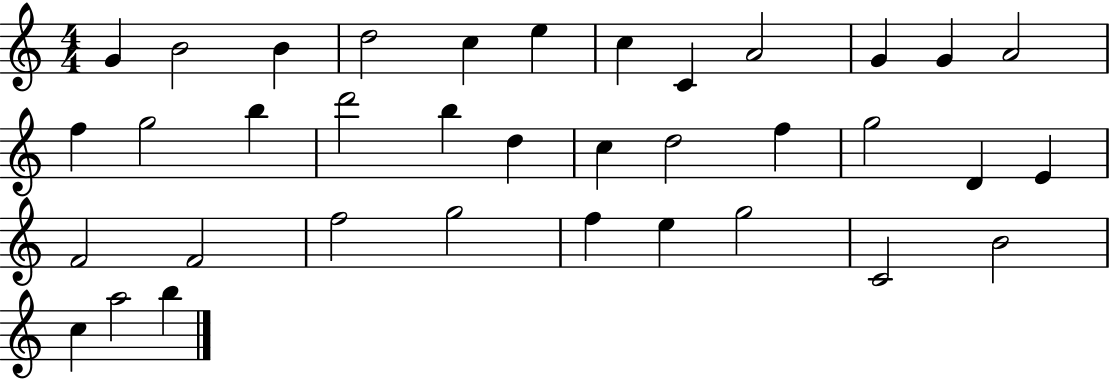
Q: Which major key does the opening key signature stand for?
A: C major